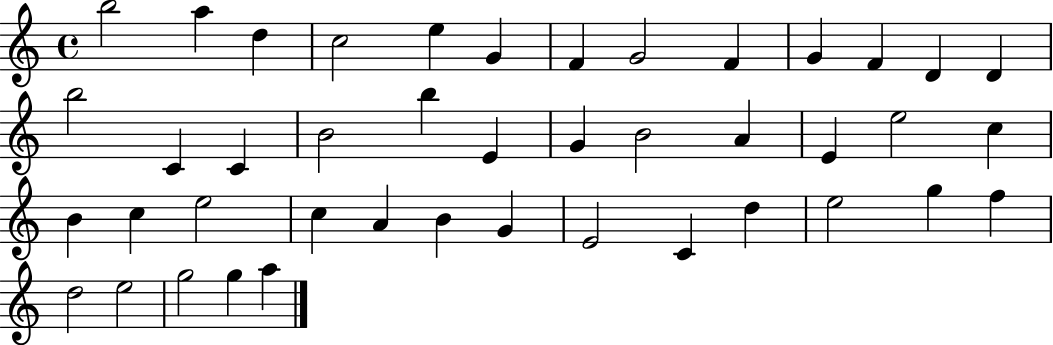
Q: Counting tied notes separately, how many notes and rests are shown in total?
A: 43